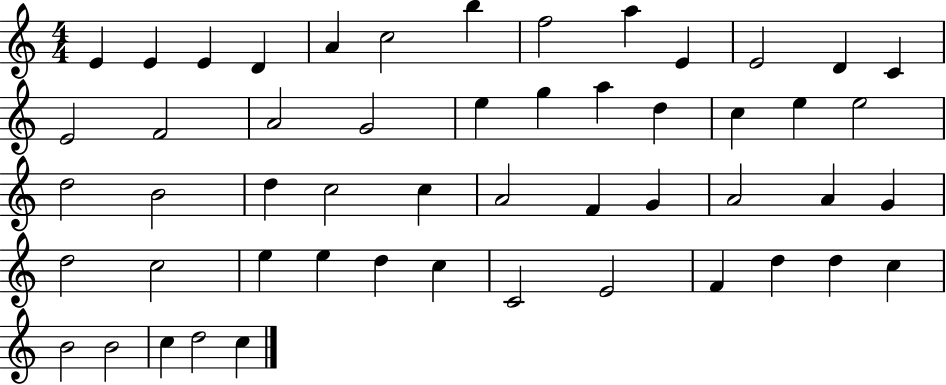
E4/q E4/q E4/q D4/q A4/q C5/h B5/q F5/h A5/q E4/q E4/h D4/q C4/q E4/h F4/h A4/h G4/h E5/q G5/q A5/q D5/q C5/q E5/q E5/h D5/h B4/h D5/q C5/h C5/q A4/h F4/q G4/q A4/h A4/q G4/q D5/h C5/h E5/q E5/q D5/q C5/q C4/h E4/h F4/q D5/q D5/q C5/q B4/h B4/h C5/q D5/h C5/q